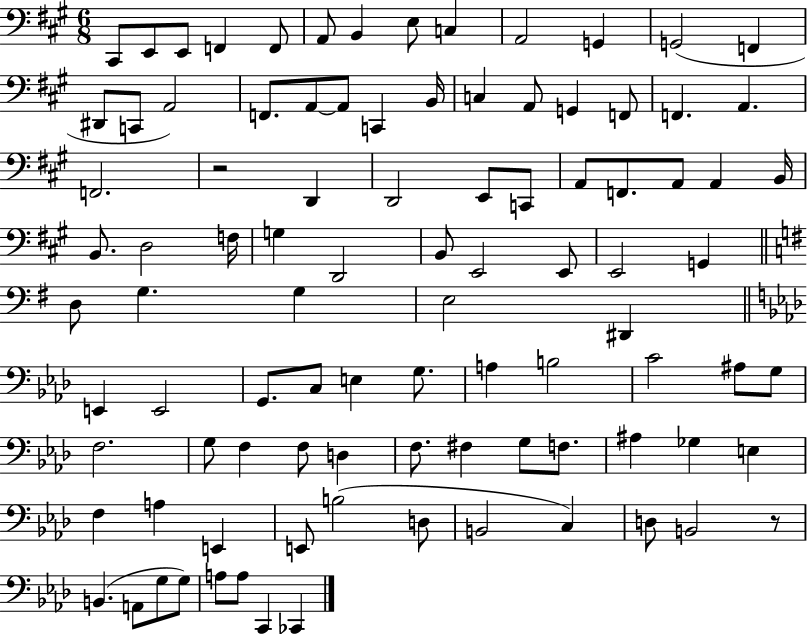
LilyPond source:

{
  \clef bass
  \numericTimeSignature
  \time 6/8
  \key a \major
  cis,8 e,8 e,8 f,4 f,8 | a,8 b,4 e8 c4 | a,2 g,4 | g,2( f,4 | \break dis,8 c,8 a,2) | f,8. a,8~ a,8 c,4 b,16 | c4 a,8 g,4 f,8 | f,4. a,4. | \break f,2. | r2 d,4 | d,2 e,8 c,8 | a,8 f,8. a,8 a,4 b,16 | \break b,8. d2 f16 | g4 d,2 | b,8 e,2 e,8 | e,2 g,4 | \break \bar "||" \break \key g \major d8 g4. g4 | e2 dis,4 | \bar "||" \break \key f \minor e,4 e,2 | g,8. c8 e4 g8. | a4 b2 | c'2 ais8 g8 | \break f2. | g8 f4 f8 d4 | f8. fis4 g8 f8. | ais4 ges4 e4 | \break f4 a4 e,4 | e,8 b2( d8 | b,2 c4) | d8 b,2 r8 | \break b,4.( a,8 g8 g8) | a8 a8 c,4 ces,4 | \bar "|."
}